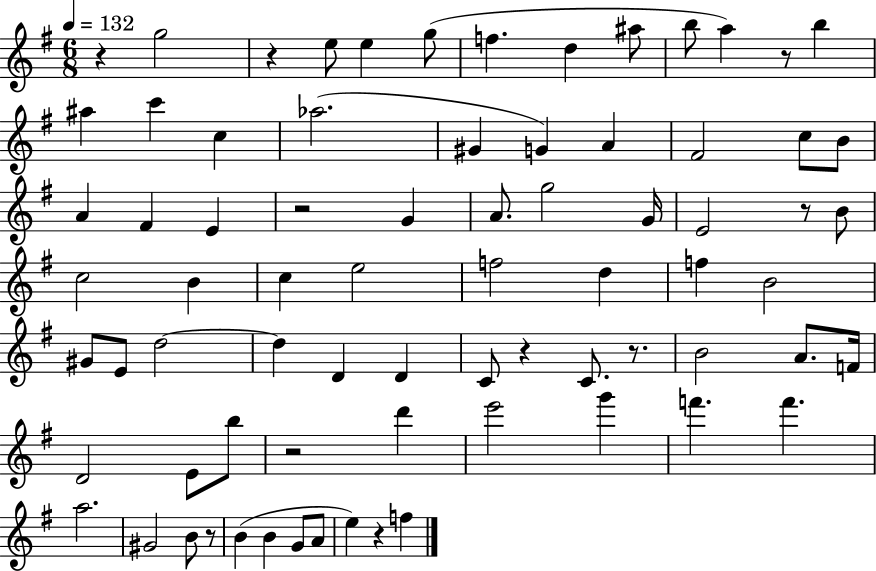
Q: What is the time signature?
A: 6/8